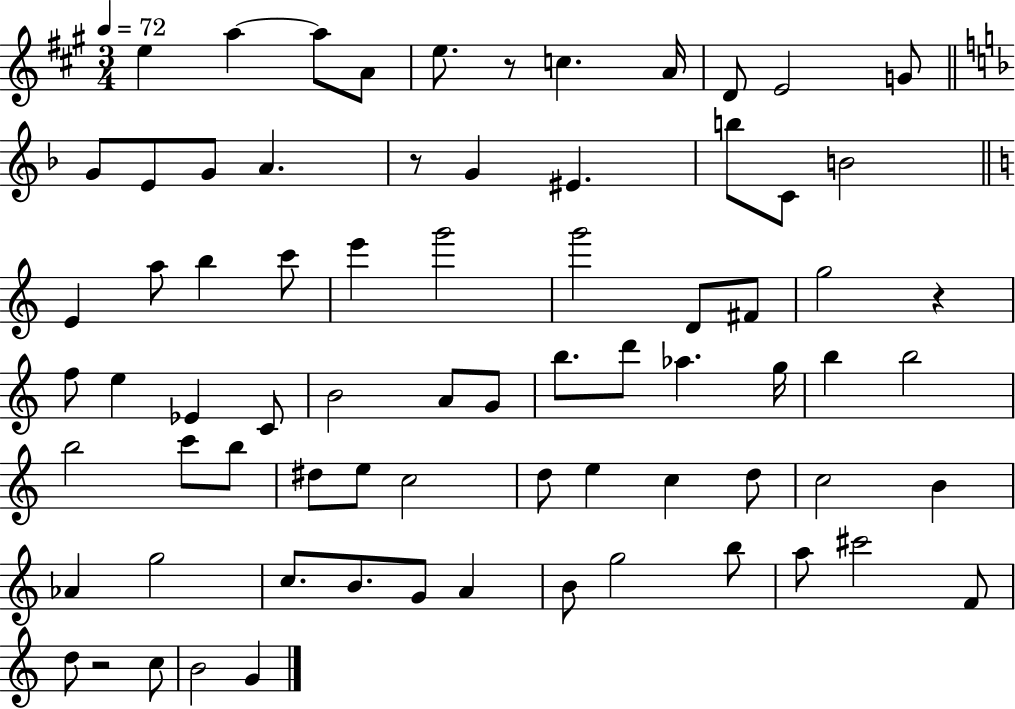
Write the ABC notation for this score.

X:1
T:
M:3/4
L:1/8
Q:1/4=72
K:A
e2 a2- a A | e3/2 z =c3 A/2 | D E4 =G ||
K:Dm
G E G A3 | z G2 ^E3 | =b C =B4 ||
K:C
E2 a b2 c' | e'2 g'4 | g'4 D ^F | g4 z2 |
f e2 _E2 C | B4 A G | b3/2 d' _a3 g/2 | b2 b4 |
b4 c' b | ^d e c4 | d e2 c2 d | c4 B2 |
_A2 g4 | c3/2 B3/2 G A2 | B g4 b | a ^c'4 F |
d z4 c | B4 G2 |]